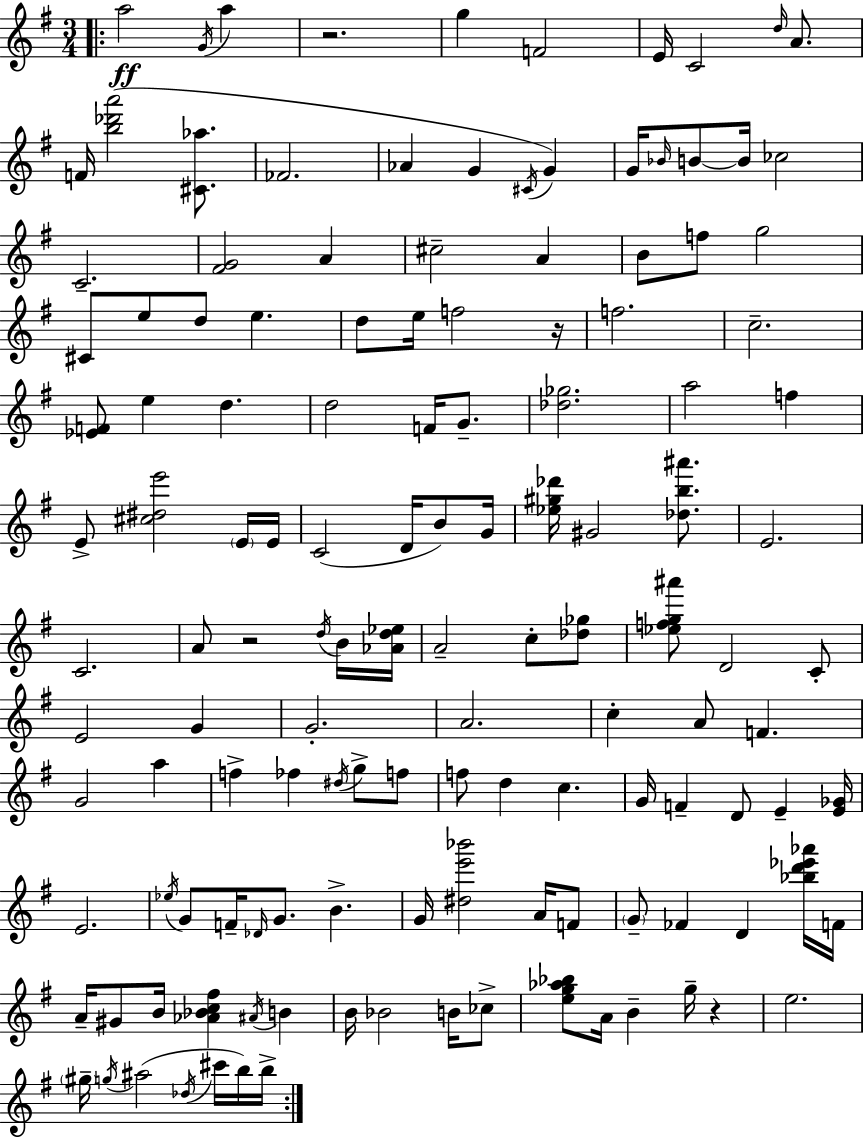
{
  \clef treble
  \numericTimeSignature
  \time 3/4
  \key g \major
  \repeat volta 2 { \bar ".|:" a''2\ff \acciaccatura { g'16 } a''4 | r2. | g''4 f'2 | e'16 c'2 \grace { d''16 } a'8. | \break f'16 <b'' des''' a'''>2( <cis' aes''>8. | fes'2. | aes'4 g'4 \acciaccatura { cis'16 }) g'4 | g'16 \grace { bes'16 } b'8~ b'16 ces''2 | \break c'2.-- | <fis' g'>2 a'4 | cis''2-- a'4 | b'8 f''8 g''2 | \break cis'8 e''8 d''8 e''4. | d''8 e''16 f''2 r16 | f''2. | c''2.-- | \break <ees' f'>8 e''4 d''4. | d''2 f'16 g'8.-- | <des'' ges''>2. | a''2 f''4 | \break e'8-> <cis'' dis'' e'''>2 \parenthesize e'16 e'16 | c'2( d'16 b'8) g'16 | <ees'' gis'' des'''>16 gis'2 <des'' b'' ais'''>8. | e'2. | \break c'2. | a'8 r2 \acciaccatura { d''16 } b'16 <aes' d'' ees''>16 | a'2-- c''8-. <des'' ges''>8 | <ees'' f'' g'' ais'''>8 d'2 c'8-. | \break e'2 g'4 | g'2.-. | a'2. | c''4-. a'8 f'4. | \break g'2 a''4 | f''4-> fes''4 \acciaccatura { dis''16 } g''8-> f''8 | f''8 d''4 c''4. | g'16 f'4-- d'8 e'4-- <e' ges'>16 | \break e'2. | \acciaccatura { ees''16 } g'8 f'16-- \grace { des'16 } g'8. b'4.-> | g'16 <dis'' e''' bes'''>2 a'16 f'8 | \parenthesize g'8-- fes'4 d'4 <bes'' d''' ees''' aes'''>16 f'16 | \break a'16-- gis'8 b'16 <aes' bes' c'' fis''>4 \acciaccatura { ais'16 } b'4 | b'16 bes'2 b'16 ces''8-> | <e'' g'' aes'' bes''>8 a'16 b'4-- g''16-- r4 | e''2. | \break \parenthesize gis''16-- \acciaccatura { g''16 }( ais''2 \acciaccatura { des''16 } cis'''16 b''16) b''16-> | }
}